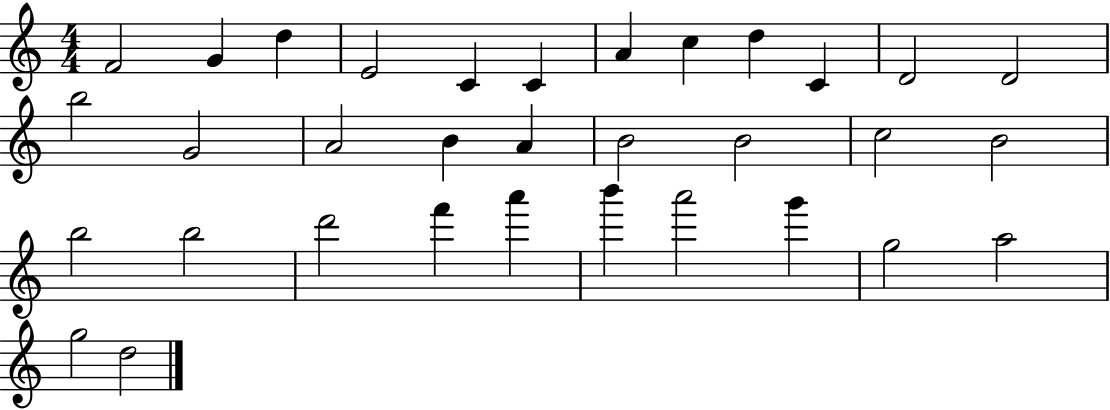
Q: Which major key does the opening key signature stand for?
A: C major